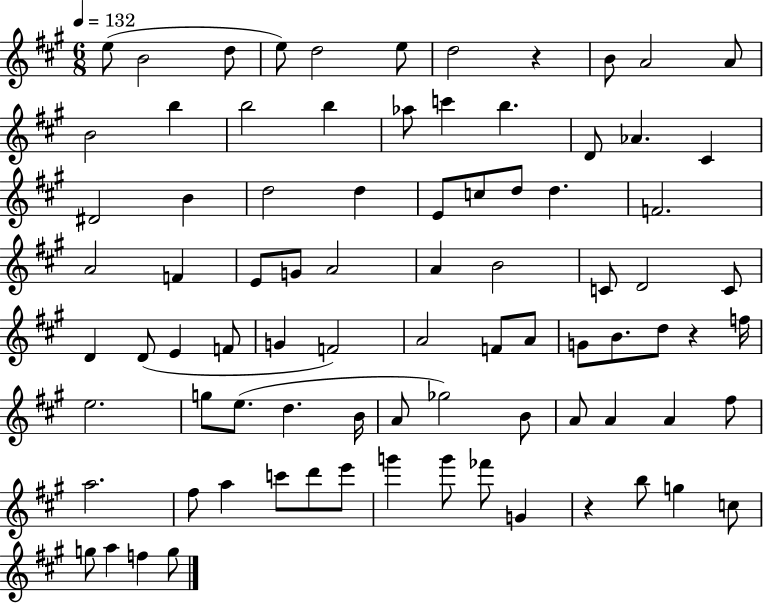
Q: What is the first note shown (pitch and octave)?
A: E5